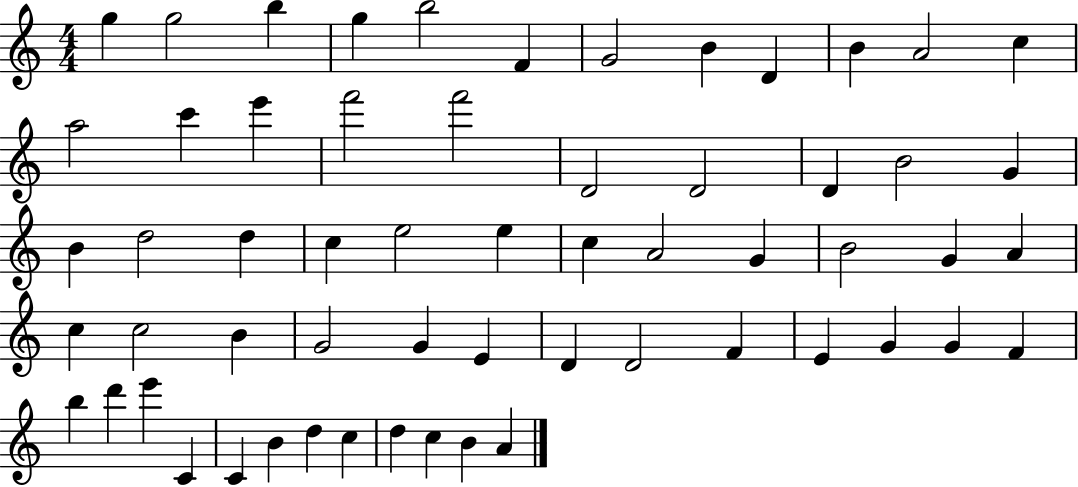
X:1
T:
M:4/4
L:1/8
K:C
g2 g4 b2 | g2 b4 F2 | G4 B2 D2 | B2 A4 c2 |
a4 c'2 e'2 | f'4 f'4 | D4 D4 | D2 B4 G2 |
B2 d4 d2 | c2 e4 e2 | c2 A4 G2 | B4 G2 A2 |
c2 c4 B2 | G4 G2 E2 | D2 D4 F2 | E2 G2 G2 F2 |
b2 d'2 e'2 C2 | C2 B2 d2 c2 | d2 c2 B2 A2 |]